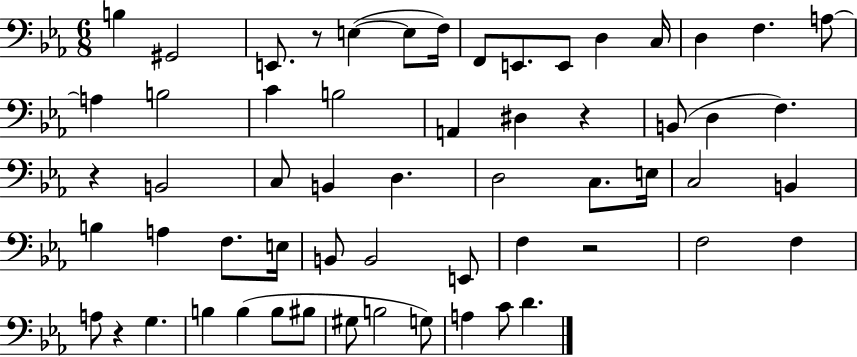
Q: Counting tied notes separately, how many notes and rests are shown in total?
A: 59